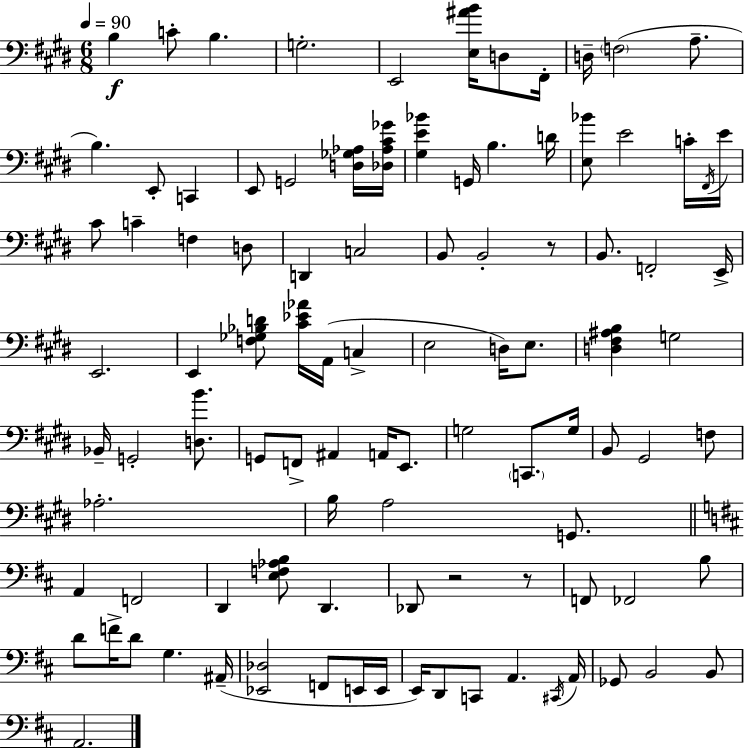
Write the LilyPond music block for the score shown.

{
  \clef bass
  \numericTimeSignature
  \time 6/8
  \key e \major
  \tempo 4 = 90
  b4\f c'8-. b4. | g2.-. | e,2 <e ais' b'>16 d8 fis,16-. | d16-- \parenthesize f2( a8.-- | \break b4.) e,8-. c,4 | e,8 g,2 <d ges aes>16 <des aes cis' ges'>16 | <gis e' bes'>4 g,16 b4. d'16 | <e bes'>8 e'2 c'16-. \acciaccatura { fis,16 } e'16 | \break cis'8 c'4-- f4 d8 | d,4 c2 | b,8 b,2-. r8 | b,8. f,2-. e,16-> | \break e,2. | e,4 <f ges bes d'>8 <cis' ees' aes'>16 a,16( c4-> | e2 d16) e8. | <d fis ais b>4 g2 | \break bes,16-- g,2-. <d b'>8. | g,8 f,8-> ais,4 a,16 e,8. | g2 \parenthesize c,8. g16 | b,8 gis,2 f8 | \break aes2.-. | b16 a2 g,8. | \bar "||" \break \key d \major a,4 f,2 | d,4 <e f aes b>8 d,4. | des,8 r2 r8 | f,8 fes,2 b8 | \break d'8 f'16-> d'8 g4. ais,16--( | <ees, des>2 f,8 e,16 e,16 | e,16) d,8 c,8 a,4. \acciaccatura { cis,16 } a,16 | ges,8 b,2 b,8 | \break a,2. | \bar "|."
}